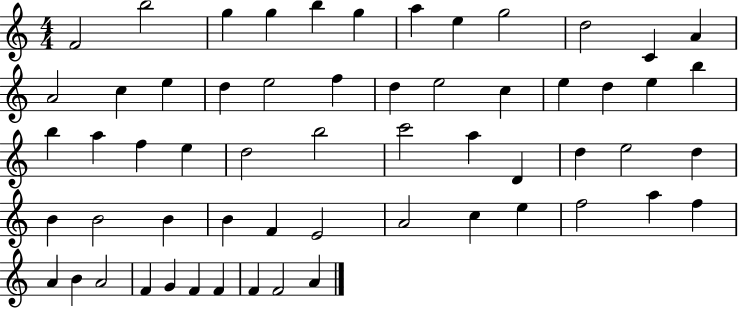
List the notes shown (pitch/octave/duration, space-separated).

F4/h B5/h G5/q G5/q B5/q G5/q A5/q E5/q G5/h D5/h C4/q A4/q A4/h C5/q E5/q D5/q E5/h F5/q D5/q E5/h C5/q E5/q D5/q E5/q B5/q B5/q A5/q F5/q E5/q D5/h B5/h C6/h A5/q D4/q D5/q E5/h D5/q B4/q B4/h B4/q B4/q F4/q E4/h A4/h C5/q E5/q F5/h A5/q F5/q A4/q B4/q A4/h F4/q G4/q F4/q F4/q F4/q F4/h A4/q